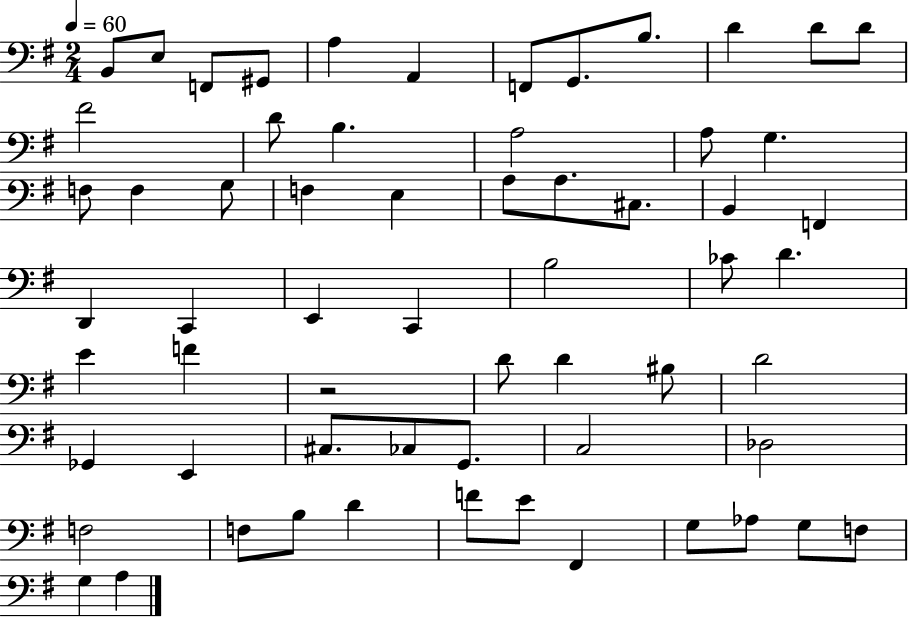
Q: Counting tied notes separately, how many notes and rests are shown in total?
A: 62